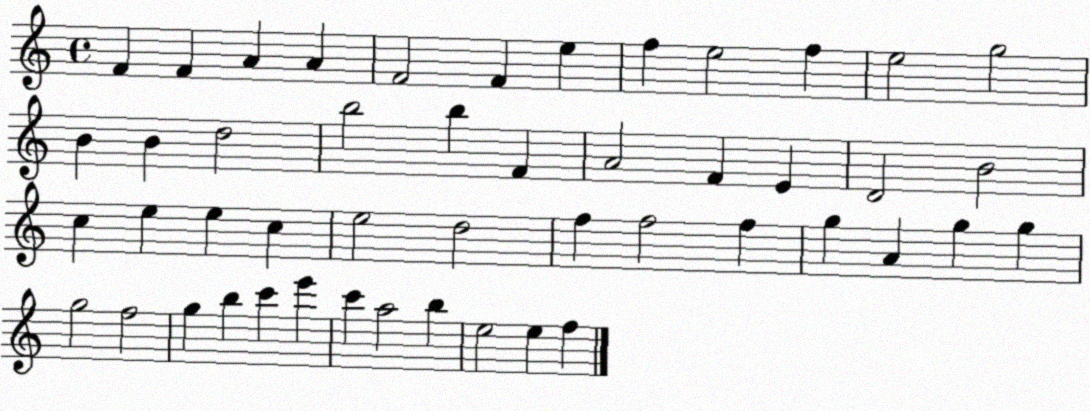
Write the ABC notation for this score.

X:1
T:
M:C
L:1/8
K:C
F2 F2 A2 A2 | F4 F2 e2 | f2 e4 f2 | e4 g4 |
B2 B2 d4 | b4 b2 F2 | A4 F2 E2 | D4 B4 |
c2 e2 e2 c2 | e4 d4 | f2 f4 f2 | g2 A2 g2 g2 |
g4 f4 | g2 b2 c'2 e'2 | c'2 a4 b2 | e4 e2 f2 |]